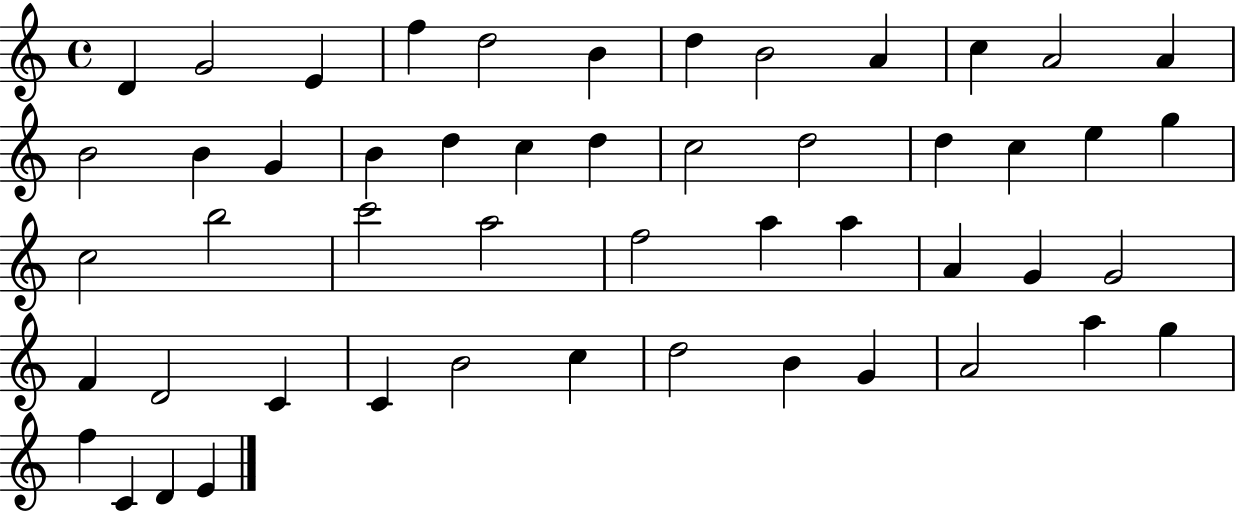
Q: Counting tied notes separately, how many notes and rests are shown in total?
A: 51